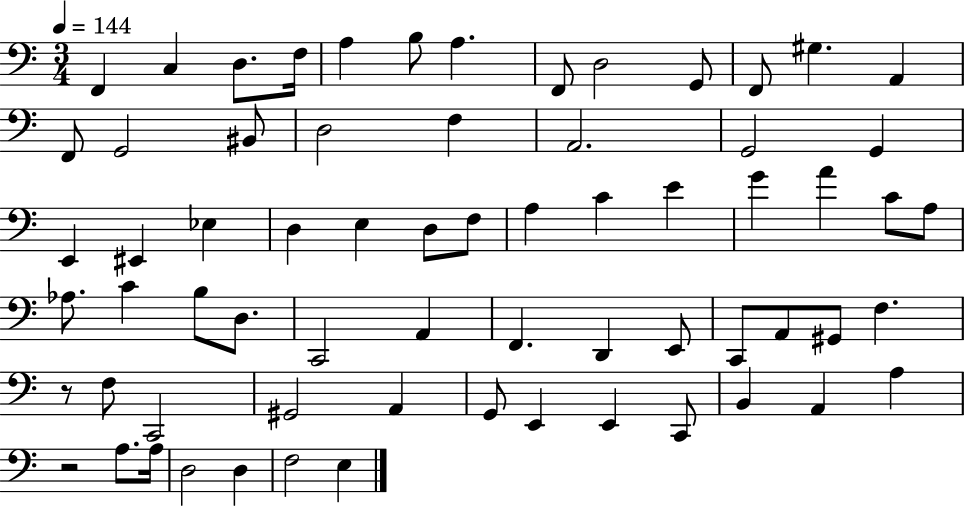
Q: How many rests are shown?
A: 2